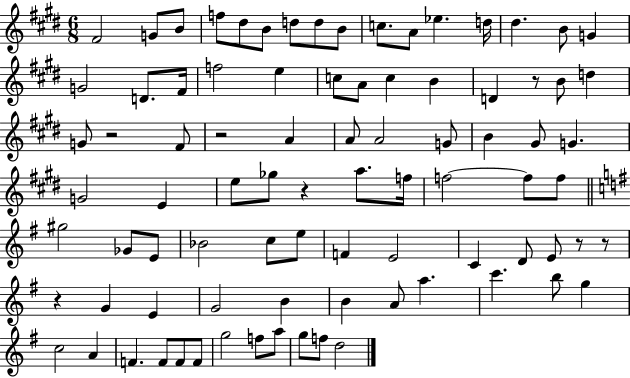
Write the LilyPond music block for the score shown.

{
  \clef treble
  \numericTimeSignature
  \time 6/8
  \key e \major
  fis'2 g'8 b'8 | f''8 dis''8 b'8 d''8 d''8 b'8 | c''8. a'8 ees''4. d''16 | dis''4. b'8 g'4 | \break g'2 d'8. fis'16 | f''2 e''4 | c''8 a'8 c''4 b'4 | d'4 r8 b'8 d''4 | \break g'8 r2 fis'8 | r2 a'4 | a'8 a'2 g'8 | b'4 gis'8 g'4. | \break g'2 e'4 | e''8 ges''8 r4 a''8. f''16 | f''2~ f''8 f''8 | \bar "||" \break \key g \major gis''2 ges'8 e'8 | bes'2 c''8 e''8 | f'4 e'2 | c'4 d'8 e'8 r8 r8 | \break r4 g'4 e'4 | g'2 b'4 | b'4 a'8 a''4. | c'''4. b''8 g''4 | \break c''2 a'4 | f'4. f'8 f'8 f'8 | g''2 f''8 a''8 | g''8 f''8 d''2 | \break \bar "|."
}